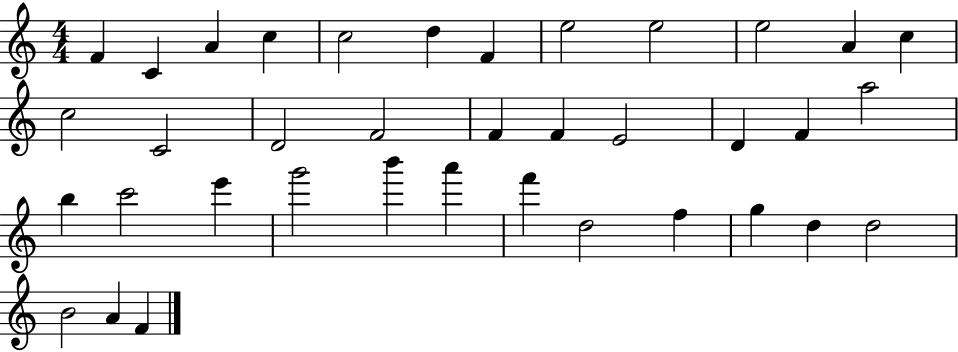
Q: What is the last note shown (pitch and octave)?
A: F4